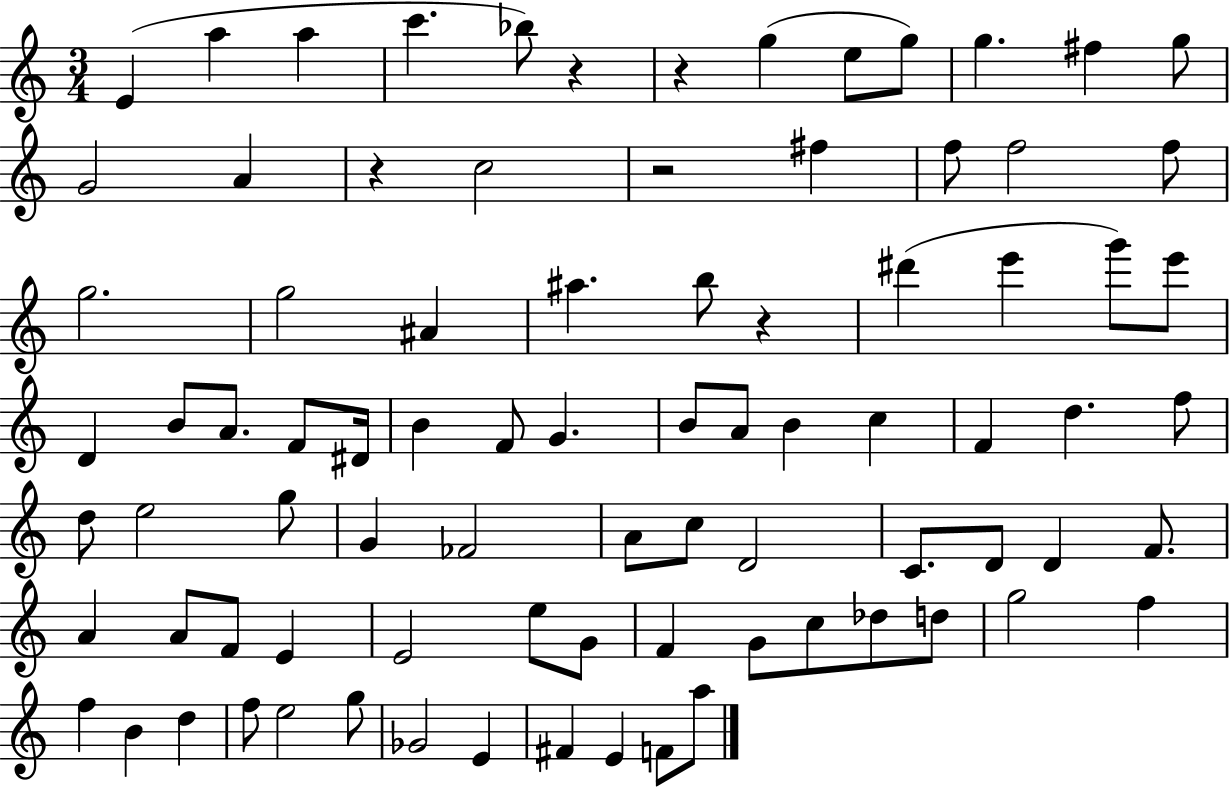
E4/q A5/q A5/q C6/q. Bb5/e R/q R/q G5/q E5/e G5/e G5/q. F#5/q G5/e G4/h A4/q R/q C5/h R/h F#5/q F5/e F5/h F5/e G5/h. G5/h A#4/q A#5/q. B5/e R/q D#6/q E6/q G6/e E6/e D4/q B4/e A4/e. F4/e D#4/s B4/q F4/e G4/q. B4/e A4/e B4/q C5/q F4/q D5/q. F5/e D5/e E5/h G5/e G4/q Fb4/h A4/e C5/e D4/h C4/e. D4/e D4/q F4/e. A4/q A4/e F4/e E4/q E4/h E5/e G4/e F4/q G4/e C5/e Db5/e D5/e G5/h F5/q F5/q B4/q D5/q F5/e E5/h G5/e Gb4/h E4/q F#4/q E4/q F4/e A5/e